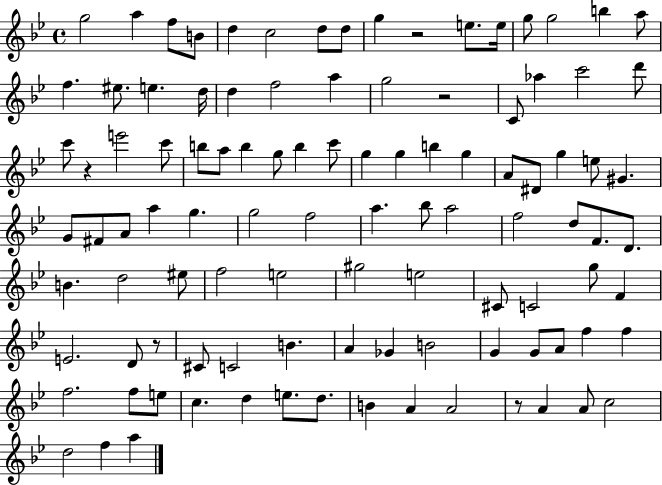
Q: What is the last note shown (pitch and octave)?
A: A5